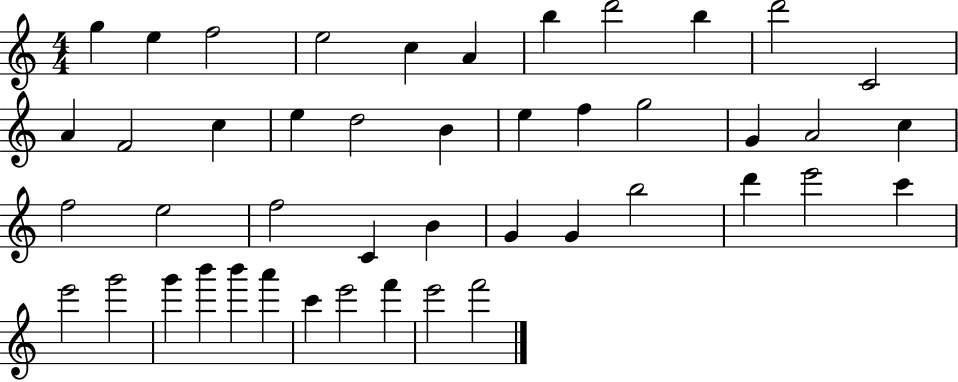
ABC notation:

X:1
T:
M:4/4
L:1/8
K:C
g2 e2 f4 | e4 c2 A2 | b2 d'4 b2 | d'4 C4 |
A2 F4 c2 | e2 d4 B2 | e2 f2 g4 | G2 A4 c2 |
f4 e4 | f4 C2 B2 | G2 G2 b4 | d'2 e'4 c'2 |
e'4 g'4 | g'2 b'2 b'2 a'2 | c'2 e'4 f'2 | e'4 f'4 |]